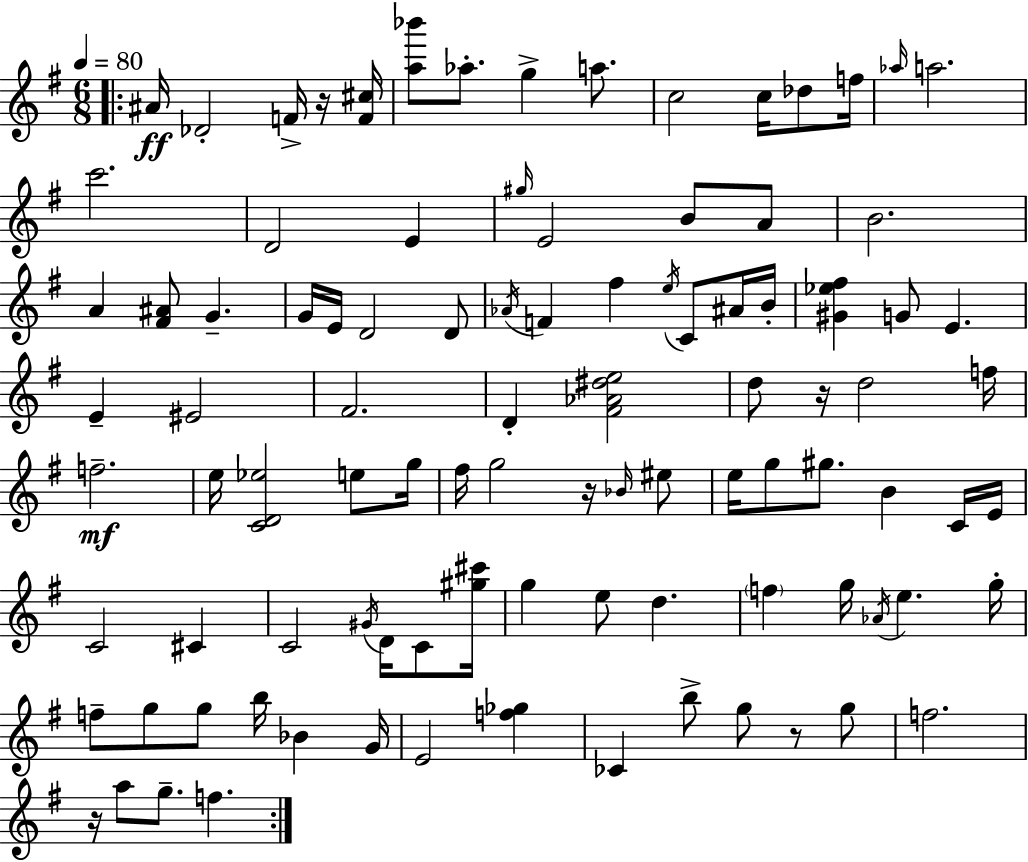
{
  \clef treble
  \numericTimeSignature
  \time 6/8
  \key g \major
  \tempo 4 = 80
  \repeat volta 2 { \bar ".|:" ais'16\ff des'2-. f'16-> r16 <f' cis''>16 | <a'' bes'''>8 aes''8.-. g''4-> a''8. | c''2 c''16 des''8 f''16 | \grace { aes''16 } a''2. | \break c'''2. | d'2 e'4 | \grace { gis''16 } e'2 b'8 a'8 | b'2. | \break a'4 <fis' ais'>8 g'4.-- | g'16 e'16 d'2 d'8 | \acciaccatura { aes'16 } f'4 fis''4 \acciaccatura { e''16 } c'8 ais'16 b'16-. | <gis' ees'' fis''>4 g'8 e'4. | \break e'4-- eis'2 | fis'2. | d'4-. <fis' aes' dis'' e''>2 | d''8 r16 d''2 f''16 | \break f''2.--\mf | e''16 <c' d' ees''>2 e''8 g''16 | fis''16 g''2 r16 \grace { bes'16 } eis''8 | e''16 g''8 gis''8. b'4 c'16 e'16 | \break c'2 cis'4 | c'2 \acciaccatura { gis'16 } d'16 c'8 <gis'' cis'''>16 | g''4 e''8 d''4. | \parenthesize f''4 g''16 \acciaccatura { aes'16 } e''4. g''16-. | \break f''8-- g''8 g''8 b''16 bes'4 g'16 | e'2 <f'' ges''>4 | ces'4 b''8-> g''8 r8 g''8 | f''2. | \break r16 a''8 g''8.-- f''4. | }
}